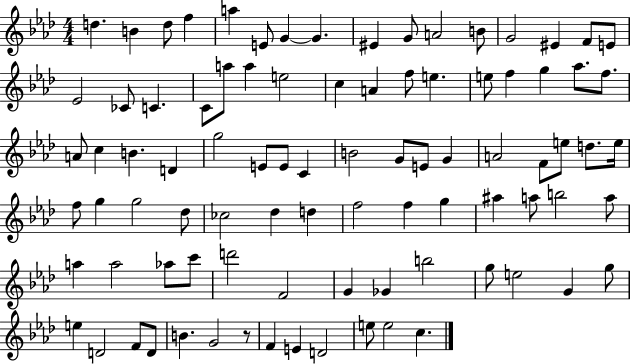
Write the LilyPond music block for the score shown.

{
  \clef treble
  \numericTimeSignature
  \time 4/4
  \key aes \major
  d''4. b'4 d''8 f''4 | a''4 e'8 g'4~ g'4. | eis'4 g'8 a'2 b'8 | g'2 eis'4 f'8 e'8 | \break ees'2 ces'8 c'4. | c'8 a''8 a''4 e''2 | c''4 a'4 f''8 e''4. | e''8 f''4 g''4 aes''8. f''8. | \break a'8 c''4 b'4. d'4 | g''2 e'8 e'8 c'4 | b'2 g'8 e'8 g'4 | a'2 f'8 e''8 d''8. e''16 | \break f''8 g''4 g''2 des''8 | ces''2 des''4 d''4 | f''2 f''4 g''4 | ais''4 a''8 b''2 a''8 | \break a''4 a''2 aes''8 c'''8 | d'''2 f'2 | g'4 ges'4 b''2 | g''8 e''2 g'4 g''8 | \break e''4 d'2 f'8 d'8 | b'4. g'2 r8 | f'4 e'4 d'2 | e''8 e''2 c''4. | \break \bar "|."
}